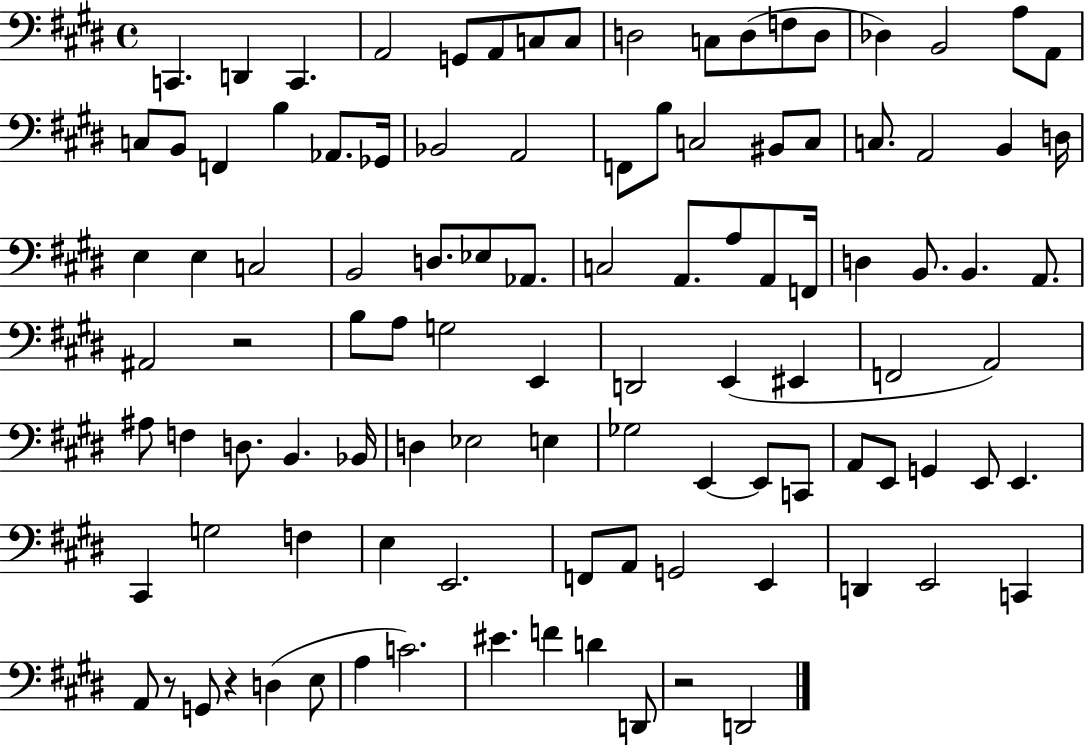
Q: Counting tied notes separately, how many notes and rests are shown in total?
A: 104